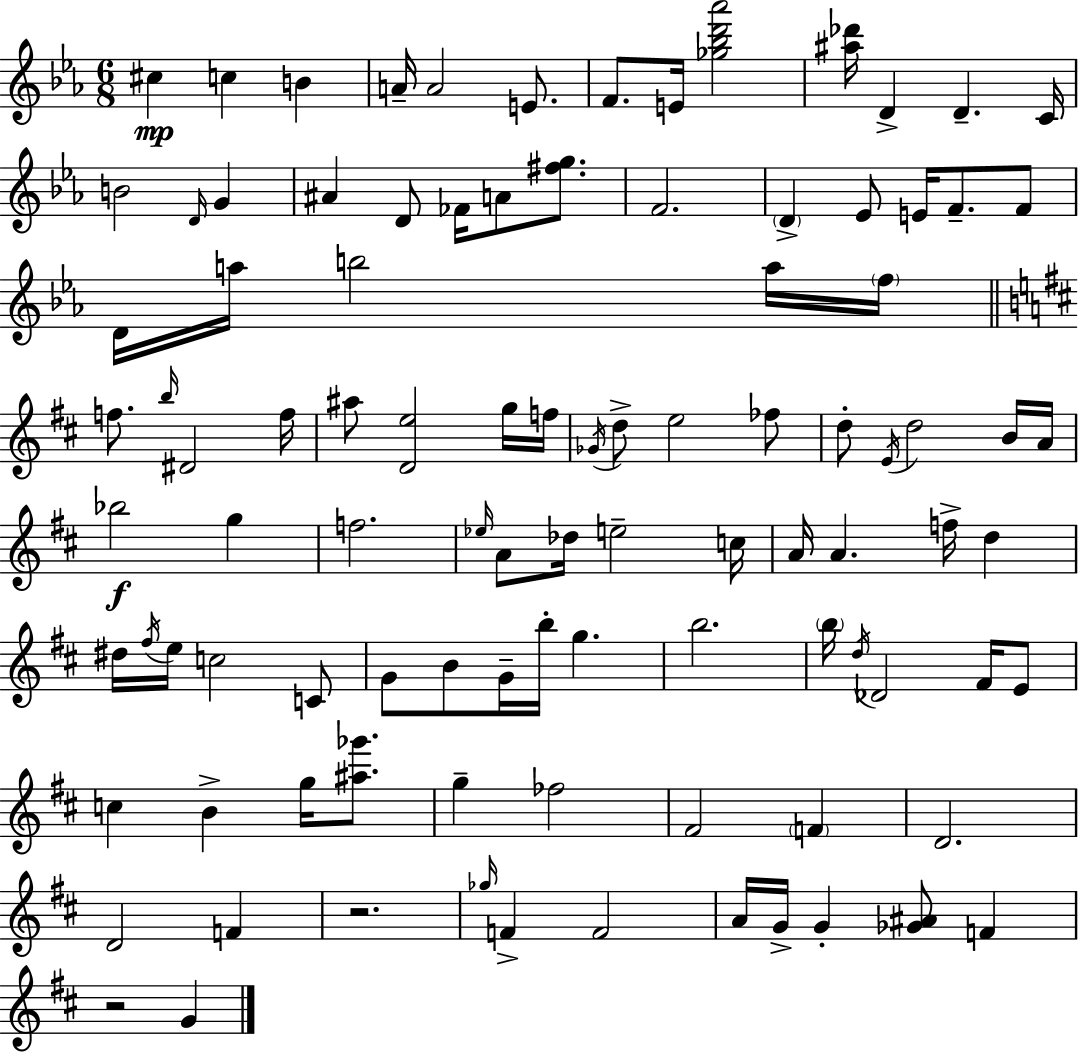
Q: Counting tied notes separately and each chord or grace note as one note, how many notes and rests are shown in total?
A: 99